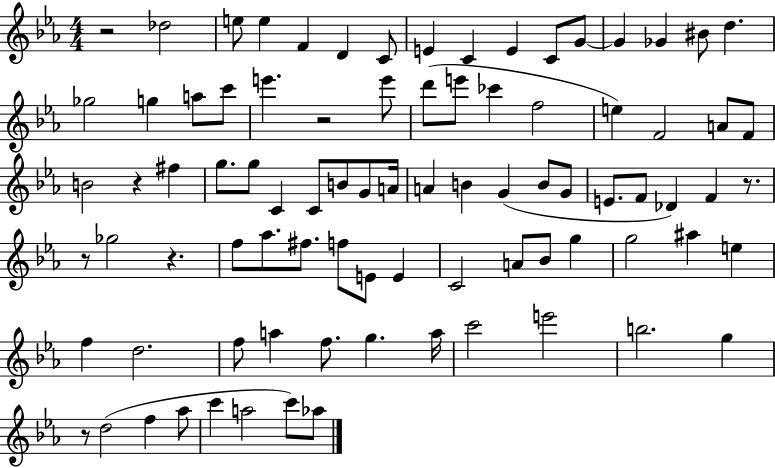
X:1
T:
M:4/4
L:1/8
K:Eb
z4 _d4 | =e =e2 F2 D2 C | =E2 C2 =E2 C G- | G2 _G2 ^B d3 |
_g4 =g2 =a c' | =e'3 z4 =e' | (d' =e' _c'2 f4 | =e2) F4 =A F |
=B4 z2 ^f2 | g3/2 g C2 C =B G =A/2 | =A2 =B2 (G2 =B G | =E3/2 F _D2) F2 z3/2 |
z _g4 z3 | f a3/2 ^f3/2 =f =E =E2 | C4 =A B g2 | g4 ^a2 =e2 |
f2 d6 | f =a2 f3/2 g3 =a/2 | c'4 =e'4 | =b6 g2 |
z (d4 f2 a | c'2 =a4 c') _a |]